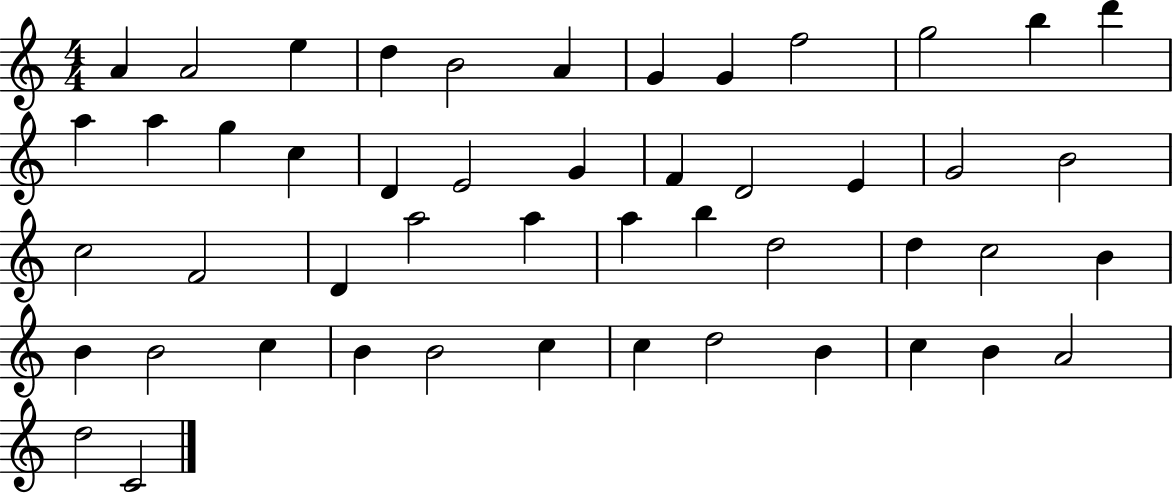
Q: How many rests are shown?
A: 0